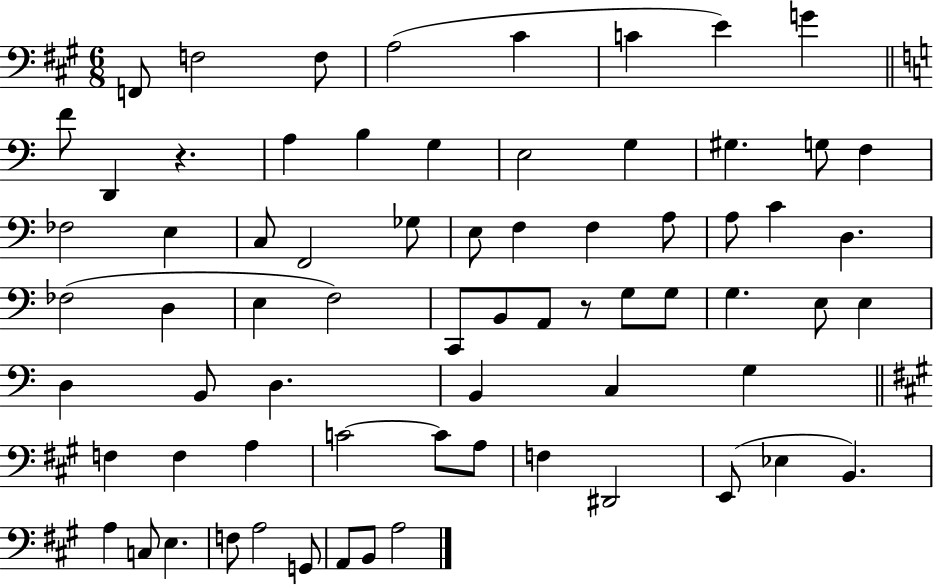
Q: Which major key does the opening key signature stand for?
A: A major